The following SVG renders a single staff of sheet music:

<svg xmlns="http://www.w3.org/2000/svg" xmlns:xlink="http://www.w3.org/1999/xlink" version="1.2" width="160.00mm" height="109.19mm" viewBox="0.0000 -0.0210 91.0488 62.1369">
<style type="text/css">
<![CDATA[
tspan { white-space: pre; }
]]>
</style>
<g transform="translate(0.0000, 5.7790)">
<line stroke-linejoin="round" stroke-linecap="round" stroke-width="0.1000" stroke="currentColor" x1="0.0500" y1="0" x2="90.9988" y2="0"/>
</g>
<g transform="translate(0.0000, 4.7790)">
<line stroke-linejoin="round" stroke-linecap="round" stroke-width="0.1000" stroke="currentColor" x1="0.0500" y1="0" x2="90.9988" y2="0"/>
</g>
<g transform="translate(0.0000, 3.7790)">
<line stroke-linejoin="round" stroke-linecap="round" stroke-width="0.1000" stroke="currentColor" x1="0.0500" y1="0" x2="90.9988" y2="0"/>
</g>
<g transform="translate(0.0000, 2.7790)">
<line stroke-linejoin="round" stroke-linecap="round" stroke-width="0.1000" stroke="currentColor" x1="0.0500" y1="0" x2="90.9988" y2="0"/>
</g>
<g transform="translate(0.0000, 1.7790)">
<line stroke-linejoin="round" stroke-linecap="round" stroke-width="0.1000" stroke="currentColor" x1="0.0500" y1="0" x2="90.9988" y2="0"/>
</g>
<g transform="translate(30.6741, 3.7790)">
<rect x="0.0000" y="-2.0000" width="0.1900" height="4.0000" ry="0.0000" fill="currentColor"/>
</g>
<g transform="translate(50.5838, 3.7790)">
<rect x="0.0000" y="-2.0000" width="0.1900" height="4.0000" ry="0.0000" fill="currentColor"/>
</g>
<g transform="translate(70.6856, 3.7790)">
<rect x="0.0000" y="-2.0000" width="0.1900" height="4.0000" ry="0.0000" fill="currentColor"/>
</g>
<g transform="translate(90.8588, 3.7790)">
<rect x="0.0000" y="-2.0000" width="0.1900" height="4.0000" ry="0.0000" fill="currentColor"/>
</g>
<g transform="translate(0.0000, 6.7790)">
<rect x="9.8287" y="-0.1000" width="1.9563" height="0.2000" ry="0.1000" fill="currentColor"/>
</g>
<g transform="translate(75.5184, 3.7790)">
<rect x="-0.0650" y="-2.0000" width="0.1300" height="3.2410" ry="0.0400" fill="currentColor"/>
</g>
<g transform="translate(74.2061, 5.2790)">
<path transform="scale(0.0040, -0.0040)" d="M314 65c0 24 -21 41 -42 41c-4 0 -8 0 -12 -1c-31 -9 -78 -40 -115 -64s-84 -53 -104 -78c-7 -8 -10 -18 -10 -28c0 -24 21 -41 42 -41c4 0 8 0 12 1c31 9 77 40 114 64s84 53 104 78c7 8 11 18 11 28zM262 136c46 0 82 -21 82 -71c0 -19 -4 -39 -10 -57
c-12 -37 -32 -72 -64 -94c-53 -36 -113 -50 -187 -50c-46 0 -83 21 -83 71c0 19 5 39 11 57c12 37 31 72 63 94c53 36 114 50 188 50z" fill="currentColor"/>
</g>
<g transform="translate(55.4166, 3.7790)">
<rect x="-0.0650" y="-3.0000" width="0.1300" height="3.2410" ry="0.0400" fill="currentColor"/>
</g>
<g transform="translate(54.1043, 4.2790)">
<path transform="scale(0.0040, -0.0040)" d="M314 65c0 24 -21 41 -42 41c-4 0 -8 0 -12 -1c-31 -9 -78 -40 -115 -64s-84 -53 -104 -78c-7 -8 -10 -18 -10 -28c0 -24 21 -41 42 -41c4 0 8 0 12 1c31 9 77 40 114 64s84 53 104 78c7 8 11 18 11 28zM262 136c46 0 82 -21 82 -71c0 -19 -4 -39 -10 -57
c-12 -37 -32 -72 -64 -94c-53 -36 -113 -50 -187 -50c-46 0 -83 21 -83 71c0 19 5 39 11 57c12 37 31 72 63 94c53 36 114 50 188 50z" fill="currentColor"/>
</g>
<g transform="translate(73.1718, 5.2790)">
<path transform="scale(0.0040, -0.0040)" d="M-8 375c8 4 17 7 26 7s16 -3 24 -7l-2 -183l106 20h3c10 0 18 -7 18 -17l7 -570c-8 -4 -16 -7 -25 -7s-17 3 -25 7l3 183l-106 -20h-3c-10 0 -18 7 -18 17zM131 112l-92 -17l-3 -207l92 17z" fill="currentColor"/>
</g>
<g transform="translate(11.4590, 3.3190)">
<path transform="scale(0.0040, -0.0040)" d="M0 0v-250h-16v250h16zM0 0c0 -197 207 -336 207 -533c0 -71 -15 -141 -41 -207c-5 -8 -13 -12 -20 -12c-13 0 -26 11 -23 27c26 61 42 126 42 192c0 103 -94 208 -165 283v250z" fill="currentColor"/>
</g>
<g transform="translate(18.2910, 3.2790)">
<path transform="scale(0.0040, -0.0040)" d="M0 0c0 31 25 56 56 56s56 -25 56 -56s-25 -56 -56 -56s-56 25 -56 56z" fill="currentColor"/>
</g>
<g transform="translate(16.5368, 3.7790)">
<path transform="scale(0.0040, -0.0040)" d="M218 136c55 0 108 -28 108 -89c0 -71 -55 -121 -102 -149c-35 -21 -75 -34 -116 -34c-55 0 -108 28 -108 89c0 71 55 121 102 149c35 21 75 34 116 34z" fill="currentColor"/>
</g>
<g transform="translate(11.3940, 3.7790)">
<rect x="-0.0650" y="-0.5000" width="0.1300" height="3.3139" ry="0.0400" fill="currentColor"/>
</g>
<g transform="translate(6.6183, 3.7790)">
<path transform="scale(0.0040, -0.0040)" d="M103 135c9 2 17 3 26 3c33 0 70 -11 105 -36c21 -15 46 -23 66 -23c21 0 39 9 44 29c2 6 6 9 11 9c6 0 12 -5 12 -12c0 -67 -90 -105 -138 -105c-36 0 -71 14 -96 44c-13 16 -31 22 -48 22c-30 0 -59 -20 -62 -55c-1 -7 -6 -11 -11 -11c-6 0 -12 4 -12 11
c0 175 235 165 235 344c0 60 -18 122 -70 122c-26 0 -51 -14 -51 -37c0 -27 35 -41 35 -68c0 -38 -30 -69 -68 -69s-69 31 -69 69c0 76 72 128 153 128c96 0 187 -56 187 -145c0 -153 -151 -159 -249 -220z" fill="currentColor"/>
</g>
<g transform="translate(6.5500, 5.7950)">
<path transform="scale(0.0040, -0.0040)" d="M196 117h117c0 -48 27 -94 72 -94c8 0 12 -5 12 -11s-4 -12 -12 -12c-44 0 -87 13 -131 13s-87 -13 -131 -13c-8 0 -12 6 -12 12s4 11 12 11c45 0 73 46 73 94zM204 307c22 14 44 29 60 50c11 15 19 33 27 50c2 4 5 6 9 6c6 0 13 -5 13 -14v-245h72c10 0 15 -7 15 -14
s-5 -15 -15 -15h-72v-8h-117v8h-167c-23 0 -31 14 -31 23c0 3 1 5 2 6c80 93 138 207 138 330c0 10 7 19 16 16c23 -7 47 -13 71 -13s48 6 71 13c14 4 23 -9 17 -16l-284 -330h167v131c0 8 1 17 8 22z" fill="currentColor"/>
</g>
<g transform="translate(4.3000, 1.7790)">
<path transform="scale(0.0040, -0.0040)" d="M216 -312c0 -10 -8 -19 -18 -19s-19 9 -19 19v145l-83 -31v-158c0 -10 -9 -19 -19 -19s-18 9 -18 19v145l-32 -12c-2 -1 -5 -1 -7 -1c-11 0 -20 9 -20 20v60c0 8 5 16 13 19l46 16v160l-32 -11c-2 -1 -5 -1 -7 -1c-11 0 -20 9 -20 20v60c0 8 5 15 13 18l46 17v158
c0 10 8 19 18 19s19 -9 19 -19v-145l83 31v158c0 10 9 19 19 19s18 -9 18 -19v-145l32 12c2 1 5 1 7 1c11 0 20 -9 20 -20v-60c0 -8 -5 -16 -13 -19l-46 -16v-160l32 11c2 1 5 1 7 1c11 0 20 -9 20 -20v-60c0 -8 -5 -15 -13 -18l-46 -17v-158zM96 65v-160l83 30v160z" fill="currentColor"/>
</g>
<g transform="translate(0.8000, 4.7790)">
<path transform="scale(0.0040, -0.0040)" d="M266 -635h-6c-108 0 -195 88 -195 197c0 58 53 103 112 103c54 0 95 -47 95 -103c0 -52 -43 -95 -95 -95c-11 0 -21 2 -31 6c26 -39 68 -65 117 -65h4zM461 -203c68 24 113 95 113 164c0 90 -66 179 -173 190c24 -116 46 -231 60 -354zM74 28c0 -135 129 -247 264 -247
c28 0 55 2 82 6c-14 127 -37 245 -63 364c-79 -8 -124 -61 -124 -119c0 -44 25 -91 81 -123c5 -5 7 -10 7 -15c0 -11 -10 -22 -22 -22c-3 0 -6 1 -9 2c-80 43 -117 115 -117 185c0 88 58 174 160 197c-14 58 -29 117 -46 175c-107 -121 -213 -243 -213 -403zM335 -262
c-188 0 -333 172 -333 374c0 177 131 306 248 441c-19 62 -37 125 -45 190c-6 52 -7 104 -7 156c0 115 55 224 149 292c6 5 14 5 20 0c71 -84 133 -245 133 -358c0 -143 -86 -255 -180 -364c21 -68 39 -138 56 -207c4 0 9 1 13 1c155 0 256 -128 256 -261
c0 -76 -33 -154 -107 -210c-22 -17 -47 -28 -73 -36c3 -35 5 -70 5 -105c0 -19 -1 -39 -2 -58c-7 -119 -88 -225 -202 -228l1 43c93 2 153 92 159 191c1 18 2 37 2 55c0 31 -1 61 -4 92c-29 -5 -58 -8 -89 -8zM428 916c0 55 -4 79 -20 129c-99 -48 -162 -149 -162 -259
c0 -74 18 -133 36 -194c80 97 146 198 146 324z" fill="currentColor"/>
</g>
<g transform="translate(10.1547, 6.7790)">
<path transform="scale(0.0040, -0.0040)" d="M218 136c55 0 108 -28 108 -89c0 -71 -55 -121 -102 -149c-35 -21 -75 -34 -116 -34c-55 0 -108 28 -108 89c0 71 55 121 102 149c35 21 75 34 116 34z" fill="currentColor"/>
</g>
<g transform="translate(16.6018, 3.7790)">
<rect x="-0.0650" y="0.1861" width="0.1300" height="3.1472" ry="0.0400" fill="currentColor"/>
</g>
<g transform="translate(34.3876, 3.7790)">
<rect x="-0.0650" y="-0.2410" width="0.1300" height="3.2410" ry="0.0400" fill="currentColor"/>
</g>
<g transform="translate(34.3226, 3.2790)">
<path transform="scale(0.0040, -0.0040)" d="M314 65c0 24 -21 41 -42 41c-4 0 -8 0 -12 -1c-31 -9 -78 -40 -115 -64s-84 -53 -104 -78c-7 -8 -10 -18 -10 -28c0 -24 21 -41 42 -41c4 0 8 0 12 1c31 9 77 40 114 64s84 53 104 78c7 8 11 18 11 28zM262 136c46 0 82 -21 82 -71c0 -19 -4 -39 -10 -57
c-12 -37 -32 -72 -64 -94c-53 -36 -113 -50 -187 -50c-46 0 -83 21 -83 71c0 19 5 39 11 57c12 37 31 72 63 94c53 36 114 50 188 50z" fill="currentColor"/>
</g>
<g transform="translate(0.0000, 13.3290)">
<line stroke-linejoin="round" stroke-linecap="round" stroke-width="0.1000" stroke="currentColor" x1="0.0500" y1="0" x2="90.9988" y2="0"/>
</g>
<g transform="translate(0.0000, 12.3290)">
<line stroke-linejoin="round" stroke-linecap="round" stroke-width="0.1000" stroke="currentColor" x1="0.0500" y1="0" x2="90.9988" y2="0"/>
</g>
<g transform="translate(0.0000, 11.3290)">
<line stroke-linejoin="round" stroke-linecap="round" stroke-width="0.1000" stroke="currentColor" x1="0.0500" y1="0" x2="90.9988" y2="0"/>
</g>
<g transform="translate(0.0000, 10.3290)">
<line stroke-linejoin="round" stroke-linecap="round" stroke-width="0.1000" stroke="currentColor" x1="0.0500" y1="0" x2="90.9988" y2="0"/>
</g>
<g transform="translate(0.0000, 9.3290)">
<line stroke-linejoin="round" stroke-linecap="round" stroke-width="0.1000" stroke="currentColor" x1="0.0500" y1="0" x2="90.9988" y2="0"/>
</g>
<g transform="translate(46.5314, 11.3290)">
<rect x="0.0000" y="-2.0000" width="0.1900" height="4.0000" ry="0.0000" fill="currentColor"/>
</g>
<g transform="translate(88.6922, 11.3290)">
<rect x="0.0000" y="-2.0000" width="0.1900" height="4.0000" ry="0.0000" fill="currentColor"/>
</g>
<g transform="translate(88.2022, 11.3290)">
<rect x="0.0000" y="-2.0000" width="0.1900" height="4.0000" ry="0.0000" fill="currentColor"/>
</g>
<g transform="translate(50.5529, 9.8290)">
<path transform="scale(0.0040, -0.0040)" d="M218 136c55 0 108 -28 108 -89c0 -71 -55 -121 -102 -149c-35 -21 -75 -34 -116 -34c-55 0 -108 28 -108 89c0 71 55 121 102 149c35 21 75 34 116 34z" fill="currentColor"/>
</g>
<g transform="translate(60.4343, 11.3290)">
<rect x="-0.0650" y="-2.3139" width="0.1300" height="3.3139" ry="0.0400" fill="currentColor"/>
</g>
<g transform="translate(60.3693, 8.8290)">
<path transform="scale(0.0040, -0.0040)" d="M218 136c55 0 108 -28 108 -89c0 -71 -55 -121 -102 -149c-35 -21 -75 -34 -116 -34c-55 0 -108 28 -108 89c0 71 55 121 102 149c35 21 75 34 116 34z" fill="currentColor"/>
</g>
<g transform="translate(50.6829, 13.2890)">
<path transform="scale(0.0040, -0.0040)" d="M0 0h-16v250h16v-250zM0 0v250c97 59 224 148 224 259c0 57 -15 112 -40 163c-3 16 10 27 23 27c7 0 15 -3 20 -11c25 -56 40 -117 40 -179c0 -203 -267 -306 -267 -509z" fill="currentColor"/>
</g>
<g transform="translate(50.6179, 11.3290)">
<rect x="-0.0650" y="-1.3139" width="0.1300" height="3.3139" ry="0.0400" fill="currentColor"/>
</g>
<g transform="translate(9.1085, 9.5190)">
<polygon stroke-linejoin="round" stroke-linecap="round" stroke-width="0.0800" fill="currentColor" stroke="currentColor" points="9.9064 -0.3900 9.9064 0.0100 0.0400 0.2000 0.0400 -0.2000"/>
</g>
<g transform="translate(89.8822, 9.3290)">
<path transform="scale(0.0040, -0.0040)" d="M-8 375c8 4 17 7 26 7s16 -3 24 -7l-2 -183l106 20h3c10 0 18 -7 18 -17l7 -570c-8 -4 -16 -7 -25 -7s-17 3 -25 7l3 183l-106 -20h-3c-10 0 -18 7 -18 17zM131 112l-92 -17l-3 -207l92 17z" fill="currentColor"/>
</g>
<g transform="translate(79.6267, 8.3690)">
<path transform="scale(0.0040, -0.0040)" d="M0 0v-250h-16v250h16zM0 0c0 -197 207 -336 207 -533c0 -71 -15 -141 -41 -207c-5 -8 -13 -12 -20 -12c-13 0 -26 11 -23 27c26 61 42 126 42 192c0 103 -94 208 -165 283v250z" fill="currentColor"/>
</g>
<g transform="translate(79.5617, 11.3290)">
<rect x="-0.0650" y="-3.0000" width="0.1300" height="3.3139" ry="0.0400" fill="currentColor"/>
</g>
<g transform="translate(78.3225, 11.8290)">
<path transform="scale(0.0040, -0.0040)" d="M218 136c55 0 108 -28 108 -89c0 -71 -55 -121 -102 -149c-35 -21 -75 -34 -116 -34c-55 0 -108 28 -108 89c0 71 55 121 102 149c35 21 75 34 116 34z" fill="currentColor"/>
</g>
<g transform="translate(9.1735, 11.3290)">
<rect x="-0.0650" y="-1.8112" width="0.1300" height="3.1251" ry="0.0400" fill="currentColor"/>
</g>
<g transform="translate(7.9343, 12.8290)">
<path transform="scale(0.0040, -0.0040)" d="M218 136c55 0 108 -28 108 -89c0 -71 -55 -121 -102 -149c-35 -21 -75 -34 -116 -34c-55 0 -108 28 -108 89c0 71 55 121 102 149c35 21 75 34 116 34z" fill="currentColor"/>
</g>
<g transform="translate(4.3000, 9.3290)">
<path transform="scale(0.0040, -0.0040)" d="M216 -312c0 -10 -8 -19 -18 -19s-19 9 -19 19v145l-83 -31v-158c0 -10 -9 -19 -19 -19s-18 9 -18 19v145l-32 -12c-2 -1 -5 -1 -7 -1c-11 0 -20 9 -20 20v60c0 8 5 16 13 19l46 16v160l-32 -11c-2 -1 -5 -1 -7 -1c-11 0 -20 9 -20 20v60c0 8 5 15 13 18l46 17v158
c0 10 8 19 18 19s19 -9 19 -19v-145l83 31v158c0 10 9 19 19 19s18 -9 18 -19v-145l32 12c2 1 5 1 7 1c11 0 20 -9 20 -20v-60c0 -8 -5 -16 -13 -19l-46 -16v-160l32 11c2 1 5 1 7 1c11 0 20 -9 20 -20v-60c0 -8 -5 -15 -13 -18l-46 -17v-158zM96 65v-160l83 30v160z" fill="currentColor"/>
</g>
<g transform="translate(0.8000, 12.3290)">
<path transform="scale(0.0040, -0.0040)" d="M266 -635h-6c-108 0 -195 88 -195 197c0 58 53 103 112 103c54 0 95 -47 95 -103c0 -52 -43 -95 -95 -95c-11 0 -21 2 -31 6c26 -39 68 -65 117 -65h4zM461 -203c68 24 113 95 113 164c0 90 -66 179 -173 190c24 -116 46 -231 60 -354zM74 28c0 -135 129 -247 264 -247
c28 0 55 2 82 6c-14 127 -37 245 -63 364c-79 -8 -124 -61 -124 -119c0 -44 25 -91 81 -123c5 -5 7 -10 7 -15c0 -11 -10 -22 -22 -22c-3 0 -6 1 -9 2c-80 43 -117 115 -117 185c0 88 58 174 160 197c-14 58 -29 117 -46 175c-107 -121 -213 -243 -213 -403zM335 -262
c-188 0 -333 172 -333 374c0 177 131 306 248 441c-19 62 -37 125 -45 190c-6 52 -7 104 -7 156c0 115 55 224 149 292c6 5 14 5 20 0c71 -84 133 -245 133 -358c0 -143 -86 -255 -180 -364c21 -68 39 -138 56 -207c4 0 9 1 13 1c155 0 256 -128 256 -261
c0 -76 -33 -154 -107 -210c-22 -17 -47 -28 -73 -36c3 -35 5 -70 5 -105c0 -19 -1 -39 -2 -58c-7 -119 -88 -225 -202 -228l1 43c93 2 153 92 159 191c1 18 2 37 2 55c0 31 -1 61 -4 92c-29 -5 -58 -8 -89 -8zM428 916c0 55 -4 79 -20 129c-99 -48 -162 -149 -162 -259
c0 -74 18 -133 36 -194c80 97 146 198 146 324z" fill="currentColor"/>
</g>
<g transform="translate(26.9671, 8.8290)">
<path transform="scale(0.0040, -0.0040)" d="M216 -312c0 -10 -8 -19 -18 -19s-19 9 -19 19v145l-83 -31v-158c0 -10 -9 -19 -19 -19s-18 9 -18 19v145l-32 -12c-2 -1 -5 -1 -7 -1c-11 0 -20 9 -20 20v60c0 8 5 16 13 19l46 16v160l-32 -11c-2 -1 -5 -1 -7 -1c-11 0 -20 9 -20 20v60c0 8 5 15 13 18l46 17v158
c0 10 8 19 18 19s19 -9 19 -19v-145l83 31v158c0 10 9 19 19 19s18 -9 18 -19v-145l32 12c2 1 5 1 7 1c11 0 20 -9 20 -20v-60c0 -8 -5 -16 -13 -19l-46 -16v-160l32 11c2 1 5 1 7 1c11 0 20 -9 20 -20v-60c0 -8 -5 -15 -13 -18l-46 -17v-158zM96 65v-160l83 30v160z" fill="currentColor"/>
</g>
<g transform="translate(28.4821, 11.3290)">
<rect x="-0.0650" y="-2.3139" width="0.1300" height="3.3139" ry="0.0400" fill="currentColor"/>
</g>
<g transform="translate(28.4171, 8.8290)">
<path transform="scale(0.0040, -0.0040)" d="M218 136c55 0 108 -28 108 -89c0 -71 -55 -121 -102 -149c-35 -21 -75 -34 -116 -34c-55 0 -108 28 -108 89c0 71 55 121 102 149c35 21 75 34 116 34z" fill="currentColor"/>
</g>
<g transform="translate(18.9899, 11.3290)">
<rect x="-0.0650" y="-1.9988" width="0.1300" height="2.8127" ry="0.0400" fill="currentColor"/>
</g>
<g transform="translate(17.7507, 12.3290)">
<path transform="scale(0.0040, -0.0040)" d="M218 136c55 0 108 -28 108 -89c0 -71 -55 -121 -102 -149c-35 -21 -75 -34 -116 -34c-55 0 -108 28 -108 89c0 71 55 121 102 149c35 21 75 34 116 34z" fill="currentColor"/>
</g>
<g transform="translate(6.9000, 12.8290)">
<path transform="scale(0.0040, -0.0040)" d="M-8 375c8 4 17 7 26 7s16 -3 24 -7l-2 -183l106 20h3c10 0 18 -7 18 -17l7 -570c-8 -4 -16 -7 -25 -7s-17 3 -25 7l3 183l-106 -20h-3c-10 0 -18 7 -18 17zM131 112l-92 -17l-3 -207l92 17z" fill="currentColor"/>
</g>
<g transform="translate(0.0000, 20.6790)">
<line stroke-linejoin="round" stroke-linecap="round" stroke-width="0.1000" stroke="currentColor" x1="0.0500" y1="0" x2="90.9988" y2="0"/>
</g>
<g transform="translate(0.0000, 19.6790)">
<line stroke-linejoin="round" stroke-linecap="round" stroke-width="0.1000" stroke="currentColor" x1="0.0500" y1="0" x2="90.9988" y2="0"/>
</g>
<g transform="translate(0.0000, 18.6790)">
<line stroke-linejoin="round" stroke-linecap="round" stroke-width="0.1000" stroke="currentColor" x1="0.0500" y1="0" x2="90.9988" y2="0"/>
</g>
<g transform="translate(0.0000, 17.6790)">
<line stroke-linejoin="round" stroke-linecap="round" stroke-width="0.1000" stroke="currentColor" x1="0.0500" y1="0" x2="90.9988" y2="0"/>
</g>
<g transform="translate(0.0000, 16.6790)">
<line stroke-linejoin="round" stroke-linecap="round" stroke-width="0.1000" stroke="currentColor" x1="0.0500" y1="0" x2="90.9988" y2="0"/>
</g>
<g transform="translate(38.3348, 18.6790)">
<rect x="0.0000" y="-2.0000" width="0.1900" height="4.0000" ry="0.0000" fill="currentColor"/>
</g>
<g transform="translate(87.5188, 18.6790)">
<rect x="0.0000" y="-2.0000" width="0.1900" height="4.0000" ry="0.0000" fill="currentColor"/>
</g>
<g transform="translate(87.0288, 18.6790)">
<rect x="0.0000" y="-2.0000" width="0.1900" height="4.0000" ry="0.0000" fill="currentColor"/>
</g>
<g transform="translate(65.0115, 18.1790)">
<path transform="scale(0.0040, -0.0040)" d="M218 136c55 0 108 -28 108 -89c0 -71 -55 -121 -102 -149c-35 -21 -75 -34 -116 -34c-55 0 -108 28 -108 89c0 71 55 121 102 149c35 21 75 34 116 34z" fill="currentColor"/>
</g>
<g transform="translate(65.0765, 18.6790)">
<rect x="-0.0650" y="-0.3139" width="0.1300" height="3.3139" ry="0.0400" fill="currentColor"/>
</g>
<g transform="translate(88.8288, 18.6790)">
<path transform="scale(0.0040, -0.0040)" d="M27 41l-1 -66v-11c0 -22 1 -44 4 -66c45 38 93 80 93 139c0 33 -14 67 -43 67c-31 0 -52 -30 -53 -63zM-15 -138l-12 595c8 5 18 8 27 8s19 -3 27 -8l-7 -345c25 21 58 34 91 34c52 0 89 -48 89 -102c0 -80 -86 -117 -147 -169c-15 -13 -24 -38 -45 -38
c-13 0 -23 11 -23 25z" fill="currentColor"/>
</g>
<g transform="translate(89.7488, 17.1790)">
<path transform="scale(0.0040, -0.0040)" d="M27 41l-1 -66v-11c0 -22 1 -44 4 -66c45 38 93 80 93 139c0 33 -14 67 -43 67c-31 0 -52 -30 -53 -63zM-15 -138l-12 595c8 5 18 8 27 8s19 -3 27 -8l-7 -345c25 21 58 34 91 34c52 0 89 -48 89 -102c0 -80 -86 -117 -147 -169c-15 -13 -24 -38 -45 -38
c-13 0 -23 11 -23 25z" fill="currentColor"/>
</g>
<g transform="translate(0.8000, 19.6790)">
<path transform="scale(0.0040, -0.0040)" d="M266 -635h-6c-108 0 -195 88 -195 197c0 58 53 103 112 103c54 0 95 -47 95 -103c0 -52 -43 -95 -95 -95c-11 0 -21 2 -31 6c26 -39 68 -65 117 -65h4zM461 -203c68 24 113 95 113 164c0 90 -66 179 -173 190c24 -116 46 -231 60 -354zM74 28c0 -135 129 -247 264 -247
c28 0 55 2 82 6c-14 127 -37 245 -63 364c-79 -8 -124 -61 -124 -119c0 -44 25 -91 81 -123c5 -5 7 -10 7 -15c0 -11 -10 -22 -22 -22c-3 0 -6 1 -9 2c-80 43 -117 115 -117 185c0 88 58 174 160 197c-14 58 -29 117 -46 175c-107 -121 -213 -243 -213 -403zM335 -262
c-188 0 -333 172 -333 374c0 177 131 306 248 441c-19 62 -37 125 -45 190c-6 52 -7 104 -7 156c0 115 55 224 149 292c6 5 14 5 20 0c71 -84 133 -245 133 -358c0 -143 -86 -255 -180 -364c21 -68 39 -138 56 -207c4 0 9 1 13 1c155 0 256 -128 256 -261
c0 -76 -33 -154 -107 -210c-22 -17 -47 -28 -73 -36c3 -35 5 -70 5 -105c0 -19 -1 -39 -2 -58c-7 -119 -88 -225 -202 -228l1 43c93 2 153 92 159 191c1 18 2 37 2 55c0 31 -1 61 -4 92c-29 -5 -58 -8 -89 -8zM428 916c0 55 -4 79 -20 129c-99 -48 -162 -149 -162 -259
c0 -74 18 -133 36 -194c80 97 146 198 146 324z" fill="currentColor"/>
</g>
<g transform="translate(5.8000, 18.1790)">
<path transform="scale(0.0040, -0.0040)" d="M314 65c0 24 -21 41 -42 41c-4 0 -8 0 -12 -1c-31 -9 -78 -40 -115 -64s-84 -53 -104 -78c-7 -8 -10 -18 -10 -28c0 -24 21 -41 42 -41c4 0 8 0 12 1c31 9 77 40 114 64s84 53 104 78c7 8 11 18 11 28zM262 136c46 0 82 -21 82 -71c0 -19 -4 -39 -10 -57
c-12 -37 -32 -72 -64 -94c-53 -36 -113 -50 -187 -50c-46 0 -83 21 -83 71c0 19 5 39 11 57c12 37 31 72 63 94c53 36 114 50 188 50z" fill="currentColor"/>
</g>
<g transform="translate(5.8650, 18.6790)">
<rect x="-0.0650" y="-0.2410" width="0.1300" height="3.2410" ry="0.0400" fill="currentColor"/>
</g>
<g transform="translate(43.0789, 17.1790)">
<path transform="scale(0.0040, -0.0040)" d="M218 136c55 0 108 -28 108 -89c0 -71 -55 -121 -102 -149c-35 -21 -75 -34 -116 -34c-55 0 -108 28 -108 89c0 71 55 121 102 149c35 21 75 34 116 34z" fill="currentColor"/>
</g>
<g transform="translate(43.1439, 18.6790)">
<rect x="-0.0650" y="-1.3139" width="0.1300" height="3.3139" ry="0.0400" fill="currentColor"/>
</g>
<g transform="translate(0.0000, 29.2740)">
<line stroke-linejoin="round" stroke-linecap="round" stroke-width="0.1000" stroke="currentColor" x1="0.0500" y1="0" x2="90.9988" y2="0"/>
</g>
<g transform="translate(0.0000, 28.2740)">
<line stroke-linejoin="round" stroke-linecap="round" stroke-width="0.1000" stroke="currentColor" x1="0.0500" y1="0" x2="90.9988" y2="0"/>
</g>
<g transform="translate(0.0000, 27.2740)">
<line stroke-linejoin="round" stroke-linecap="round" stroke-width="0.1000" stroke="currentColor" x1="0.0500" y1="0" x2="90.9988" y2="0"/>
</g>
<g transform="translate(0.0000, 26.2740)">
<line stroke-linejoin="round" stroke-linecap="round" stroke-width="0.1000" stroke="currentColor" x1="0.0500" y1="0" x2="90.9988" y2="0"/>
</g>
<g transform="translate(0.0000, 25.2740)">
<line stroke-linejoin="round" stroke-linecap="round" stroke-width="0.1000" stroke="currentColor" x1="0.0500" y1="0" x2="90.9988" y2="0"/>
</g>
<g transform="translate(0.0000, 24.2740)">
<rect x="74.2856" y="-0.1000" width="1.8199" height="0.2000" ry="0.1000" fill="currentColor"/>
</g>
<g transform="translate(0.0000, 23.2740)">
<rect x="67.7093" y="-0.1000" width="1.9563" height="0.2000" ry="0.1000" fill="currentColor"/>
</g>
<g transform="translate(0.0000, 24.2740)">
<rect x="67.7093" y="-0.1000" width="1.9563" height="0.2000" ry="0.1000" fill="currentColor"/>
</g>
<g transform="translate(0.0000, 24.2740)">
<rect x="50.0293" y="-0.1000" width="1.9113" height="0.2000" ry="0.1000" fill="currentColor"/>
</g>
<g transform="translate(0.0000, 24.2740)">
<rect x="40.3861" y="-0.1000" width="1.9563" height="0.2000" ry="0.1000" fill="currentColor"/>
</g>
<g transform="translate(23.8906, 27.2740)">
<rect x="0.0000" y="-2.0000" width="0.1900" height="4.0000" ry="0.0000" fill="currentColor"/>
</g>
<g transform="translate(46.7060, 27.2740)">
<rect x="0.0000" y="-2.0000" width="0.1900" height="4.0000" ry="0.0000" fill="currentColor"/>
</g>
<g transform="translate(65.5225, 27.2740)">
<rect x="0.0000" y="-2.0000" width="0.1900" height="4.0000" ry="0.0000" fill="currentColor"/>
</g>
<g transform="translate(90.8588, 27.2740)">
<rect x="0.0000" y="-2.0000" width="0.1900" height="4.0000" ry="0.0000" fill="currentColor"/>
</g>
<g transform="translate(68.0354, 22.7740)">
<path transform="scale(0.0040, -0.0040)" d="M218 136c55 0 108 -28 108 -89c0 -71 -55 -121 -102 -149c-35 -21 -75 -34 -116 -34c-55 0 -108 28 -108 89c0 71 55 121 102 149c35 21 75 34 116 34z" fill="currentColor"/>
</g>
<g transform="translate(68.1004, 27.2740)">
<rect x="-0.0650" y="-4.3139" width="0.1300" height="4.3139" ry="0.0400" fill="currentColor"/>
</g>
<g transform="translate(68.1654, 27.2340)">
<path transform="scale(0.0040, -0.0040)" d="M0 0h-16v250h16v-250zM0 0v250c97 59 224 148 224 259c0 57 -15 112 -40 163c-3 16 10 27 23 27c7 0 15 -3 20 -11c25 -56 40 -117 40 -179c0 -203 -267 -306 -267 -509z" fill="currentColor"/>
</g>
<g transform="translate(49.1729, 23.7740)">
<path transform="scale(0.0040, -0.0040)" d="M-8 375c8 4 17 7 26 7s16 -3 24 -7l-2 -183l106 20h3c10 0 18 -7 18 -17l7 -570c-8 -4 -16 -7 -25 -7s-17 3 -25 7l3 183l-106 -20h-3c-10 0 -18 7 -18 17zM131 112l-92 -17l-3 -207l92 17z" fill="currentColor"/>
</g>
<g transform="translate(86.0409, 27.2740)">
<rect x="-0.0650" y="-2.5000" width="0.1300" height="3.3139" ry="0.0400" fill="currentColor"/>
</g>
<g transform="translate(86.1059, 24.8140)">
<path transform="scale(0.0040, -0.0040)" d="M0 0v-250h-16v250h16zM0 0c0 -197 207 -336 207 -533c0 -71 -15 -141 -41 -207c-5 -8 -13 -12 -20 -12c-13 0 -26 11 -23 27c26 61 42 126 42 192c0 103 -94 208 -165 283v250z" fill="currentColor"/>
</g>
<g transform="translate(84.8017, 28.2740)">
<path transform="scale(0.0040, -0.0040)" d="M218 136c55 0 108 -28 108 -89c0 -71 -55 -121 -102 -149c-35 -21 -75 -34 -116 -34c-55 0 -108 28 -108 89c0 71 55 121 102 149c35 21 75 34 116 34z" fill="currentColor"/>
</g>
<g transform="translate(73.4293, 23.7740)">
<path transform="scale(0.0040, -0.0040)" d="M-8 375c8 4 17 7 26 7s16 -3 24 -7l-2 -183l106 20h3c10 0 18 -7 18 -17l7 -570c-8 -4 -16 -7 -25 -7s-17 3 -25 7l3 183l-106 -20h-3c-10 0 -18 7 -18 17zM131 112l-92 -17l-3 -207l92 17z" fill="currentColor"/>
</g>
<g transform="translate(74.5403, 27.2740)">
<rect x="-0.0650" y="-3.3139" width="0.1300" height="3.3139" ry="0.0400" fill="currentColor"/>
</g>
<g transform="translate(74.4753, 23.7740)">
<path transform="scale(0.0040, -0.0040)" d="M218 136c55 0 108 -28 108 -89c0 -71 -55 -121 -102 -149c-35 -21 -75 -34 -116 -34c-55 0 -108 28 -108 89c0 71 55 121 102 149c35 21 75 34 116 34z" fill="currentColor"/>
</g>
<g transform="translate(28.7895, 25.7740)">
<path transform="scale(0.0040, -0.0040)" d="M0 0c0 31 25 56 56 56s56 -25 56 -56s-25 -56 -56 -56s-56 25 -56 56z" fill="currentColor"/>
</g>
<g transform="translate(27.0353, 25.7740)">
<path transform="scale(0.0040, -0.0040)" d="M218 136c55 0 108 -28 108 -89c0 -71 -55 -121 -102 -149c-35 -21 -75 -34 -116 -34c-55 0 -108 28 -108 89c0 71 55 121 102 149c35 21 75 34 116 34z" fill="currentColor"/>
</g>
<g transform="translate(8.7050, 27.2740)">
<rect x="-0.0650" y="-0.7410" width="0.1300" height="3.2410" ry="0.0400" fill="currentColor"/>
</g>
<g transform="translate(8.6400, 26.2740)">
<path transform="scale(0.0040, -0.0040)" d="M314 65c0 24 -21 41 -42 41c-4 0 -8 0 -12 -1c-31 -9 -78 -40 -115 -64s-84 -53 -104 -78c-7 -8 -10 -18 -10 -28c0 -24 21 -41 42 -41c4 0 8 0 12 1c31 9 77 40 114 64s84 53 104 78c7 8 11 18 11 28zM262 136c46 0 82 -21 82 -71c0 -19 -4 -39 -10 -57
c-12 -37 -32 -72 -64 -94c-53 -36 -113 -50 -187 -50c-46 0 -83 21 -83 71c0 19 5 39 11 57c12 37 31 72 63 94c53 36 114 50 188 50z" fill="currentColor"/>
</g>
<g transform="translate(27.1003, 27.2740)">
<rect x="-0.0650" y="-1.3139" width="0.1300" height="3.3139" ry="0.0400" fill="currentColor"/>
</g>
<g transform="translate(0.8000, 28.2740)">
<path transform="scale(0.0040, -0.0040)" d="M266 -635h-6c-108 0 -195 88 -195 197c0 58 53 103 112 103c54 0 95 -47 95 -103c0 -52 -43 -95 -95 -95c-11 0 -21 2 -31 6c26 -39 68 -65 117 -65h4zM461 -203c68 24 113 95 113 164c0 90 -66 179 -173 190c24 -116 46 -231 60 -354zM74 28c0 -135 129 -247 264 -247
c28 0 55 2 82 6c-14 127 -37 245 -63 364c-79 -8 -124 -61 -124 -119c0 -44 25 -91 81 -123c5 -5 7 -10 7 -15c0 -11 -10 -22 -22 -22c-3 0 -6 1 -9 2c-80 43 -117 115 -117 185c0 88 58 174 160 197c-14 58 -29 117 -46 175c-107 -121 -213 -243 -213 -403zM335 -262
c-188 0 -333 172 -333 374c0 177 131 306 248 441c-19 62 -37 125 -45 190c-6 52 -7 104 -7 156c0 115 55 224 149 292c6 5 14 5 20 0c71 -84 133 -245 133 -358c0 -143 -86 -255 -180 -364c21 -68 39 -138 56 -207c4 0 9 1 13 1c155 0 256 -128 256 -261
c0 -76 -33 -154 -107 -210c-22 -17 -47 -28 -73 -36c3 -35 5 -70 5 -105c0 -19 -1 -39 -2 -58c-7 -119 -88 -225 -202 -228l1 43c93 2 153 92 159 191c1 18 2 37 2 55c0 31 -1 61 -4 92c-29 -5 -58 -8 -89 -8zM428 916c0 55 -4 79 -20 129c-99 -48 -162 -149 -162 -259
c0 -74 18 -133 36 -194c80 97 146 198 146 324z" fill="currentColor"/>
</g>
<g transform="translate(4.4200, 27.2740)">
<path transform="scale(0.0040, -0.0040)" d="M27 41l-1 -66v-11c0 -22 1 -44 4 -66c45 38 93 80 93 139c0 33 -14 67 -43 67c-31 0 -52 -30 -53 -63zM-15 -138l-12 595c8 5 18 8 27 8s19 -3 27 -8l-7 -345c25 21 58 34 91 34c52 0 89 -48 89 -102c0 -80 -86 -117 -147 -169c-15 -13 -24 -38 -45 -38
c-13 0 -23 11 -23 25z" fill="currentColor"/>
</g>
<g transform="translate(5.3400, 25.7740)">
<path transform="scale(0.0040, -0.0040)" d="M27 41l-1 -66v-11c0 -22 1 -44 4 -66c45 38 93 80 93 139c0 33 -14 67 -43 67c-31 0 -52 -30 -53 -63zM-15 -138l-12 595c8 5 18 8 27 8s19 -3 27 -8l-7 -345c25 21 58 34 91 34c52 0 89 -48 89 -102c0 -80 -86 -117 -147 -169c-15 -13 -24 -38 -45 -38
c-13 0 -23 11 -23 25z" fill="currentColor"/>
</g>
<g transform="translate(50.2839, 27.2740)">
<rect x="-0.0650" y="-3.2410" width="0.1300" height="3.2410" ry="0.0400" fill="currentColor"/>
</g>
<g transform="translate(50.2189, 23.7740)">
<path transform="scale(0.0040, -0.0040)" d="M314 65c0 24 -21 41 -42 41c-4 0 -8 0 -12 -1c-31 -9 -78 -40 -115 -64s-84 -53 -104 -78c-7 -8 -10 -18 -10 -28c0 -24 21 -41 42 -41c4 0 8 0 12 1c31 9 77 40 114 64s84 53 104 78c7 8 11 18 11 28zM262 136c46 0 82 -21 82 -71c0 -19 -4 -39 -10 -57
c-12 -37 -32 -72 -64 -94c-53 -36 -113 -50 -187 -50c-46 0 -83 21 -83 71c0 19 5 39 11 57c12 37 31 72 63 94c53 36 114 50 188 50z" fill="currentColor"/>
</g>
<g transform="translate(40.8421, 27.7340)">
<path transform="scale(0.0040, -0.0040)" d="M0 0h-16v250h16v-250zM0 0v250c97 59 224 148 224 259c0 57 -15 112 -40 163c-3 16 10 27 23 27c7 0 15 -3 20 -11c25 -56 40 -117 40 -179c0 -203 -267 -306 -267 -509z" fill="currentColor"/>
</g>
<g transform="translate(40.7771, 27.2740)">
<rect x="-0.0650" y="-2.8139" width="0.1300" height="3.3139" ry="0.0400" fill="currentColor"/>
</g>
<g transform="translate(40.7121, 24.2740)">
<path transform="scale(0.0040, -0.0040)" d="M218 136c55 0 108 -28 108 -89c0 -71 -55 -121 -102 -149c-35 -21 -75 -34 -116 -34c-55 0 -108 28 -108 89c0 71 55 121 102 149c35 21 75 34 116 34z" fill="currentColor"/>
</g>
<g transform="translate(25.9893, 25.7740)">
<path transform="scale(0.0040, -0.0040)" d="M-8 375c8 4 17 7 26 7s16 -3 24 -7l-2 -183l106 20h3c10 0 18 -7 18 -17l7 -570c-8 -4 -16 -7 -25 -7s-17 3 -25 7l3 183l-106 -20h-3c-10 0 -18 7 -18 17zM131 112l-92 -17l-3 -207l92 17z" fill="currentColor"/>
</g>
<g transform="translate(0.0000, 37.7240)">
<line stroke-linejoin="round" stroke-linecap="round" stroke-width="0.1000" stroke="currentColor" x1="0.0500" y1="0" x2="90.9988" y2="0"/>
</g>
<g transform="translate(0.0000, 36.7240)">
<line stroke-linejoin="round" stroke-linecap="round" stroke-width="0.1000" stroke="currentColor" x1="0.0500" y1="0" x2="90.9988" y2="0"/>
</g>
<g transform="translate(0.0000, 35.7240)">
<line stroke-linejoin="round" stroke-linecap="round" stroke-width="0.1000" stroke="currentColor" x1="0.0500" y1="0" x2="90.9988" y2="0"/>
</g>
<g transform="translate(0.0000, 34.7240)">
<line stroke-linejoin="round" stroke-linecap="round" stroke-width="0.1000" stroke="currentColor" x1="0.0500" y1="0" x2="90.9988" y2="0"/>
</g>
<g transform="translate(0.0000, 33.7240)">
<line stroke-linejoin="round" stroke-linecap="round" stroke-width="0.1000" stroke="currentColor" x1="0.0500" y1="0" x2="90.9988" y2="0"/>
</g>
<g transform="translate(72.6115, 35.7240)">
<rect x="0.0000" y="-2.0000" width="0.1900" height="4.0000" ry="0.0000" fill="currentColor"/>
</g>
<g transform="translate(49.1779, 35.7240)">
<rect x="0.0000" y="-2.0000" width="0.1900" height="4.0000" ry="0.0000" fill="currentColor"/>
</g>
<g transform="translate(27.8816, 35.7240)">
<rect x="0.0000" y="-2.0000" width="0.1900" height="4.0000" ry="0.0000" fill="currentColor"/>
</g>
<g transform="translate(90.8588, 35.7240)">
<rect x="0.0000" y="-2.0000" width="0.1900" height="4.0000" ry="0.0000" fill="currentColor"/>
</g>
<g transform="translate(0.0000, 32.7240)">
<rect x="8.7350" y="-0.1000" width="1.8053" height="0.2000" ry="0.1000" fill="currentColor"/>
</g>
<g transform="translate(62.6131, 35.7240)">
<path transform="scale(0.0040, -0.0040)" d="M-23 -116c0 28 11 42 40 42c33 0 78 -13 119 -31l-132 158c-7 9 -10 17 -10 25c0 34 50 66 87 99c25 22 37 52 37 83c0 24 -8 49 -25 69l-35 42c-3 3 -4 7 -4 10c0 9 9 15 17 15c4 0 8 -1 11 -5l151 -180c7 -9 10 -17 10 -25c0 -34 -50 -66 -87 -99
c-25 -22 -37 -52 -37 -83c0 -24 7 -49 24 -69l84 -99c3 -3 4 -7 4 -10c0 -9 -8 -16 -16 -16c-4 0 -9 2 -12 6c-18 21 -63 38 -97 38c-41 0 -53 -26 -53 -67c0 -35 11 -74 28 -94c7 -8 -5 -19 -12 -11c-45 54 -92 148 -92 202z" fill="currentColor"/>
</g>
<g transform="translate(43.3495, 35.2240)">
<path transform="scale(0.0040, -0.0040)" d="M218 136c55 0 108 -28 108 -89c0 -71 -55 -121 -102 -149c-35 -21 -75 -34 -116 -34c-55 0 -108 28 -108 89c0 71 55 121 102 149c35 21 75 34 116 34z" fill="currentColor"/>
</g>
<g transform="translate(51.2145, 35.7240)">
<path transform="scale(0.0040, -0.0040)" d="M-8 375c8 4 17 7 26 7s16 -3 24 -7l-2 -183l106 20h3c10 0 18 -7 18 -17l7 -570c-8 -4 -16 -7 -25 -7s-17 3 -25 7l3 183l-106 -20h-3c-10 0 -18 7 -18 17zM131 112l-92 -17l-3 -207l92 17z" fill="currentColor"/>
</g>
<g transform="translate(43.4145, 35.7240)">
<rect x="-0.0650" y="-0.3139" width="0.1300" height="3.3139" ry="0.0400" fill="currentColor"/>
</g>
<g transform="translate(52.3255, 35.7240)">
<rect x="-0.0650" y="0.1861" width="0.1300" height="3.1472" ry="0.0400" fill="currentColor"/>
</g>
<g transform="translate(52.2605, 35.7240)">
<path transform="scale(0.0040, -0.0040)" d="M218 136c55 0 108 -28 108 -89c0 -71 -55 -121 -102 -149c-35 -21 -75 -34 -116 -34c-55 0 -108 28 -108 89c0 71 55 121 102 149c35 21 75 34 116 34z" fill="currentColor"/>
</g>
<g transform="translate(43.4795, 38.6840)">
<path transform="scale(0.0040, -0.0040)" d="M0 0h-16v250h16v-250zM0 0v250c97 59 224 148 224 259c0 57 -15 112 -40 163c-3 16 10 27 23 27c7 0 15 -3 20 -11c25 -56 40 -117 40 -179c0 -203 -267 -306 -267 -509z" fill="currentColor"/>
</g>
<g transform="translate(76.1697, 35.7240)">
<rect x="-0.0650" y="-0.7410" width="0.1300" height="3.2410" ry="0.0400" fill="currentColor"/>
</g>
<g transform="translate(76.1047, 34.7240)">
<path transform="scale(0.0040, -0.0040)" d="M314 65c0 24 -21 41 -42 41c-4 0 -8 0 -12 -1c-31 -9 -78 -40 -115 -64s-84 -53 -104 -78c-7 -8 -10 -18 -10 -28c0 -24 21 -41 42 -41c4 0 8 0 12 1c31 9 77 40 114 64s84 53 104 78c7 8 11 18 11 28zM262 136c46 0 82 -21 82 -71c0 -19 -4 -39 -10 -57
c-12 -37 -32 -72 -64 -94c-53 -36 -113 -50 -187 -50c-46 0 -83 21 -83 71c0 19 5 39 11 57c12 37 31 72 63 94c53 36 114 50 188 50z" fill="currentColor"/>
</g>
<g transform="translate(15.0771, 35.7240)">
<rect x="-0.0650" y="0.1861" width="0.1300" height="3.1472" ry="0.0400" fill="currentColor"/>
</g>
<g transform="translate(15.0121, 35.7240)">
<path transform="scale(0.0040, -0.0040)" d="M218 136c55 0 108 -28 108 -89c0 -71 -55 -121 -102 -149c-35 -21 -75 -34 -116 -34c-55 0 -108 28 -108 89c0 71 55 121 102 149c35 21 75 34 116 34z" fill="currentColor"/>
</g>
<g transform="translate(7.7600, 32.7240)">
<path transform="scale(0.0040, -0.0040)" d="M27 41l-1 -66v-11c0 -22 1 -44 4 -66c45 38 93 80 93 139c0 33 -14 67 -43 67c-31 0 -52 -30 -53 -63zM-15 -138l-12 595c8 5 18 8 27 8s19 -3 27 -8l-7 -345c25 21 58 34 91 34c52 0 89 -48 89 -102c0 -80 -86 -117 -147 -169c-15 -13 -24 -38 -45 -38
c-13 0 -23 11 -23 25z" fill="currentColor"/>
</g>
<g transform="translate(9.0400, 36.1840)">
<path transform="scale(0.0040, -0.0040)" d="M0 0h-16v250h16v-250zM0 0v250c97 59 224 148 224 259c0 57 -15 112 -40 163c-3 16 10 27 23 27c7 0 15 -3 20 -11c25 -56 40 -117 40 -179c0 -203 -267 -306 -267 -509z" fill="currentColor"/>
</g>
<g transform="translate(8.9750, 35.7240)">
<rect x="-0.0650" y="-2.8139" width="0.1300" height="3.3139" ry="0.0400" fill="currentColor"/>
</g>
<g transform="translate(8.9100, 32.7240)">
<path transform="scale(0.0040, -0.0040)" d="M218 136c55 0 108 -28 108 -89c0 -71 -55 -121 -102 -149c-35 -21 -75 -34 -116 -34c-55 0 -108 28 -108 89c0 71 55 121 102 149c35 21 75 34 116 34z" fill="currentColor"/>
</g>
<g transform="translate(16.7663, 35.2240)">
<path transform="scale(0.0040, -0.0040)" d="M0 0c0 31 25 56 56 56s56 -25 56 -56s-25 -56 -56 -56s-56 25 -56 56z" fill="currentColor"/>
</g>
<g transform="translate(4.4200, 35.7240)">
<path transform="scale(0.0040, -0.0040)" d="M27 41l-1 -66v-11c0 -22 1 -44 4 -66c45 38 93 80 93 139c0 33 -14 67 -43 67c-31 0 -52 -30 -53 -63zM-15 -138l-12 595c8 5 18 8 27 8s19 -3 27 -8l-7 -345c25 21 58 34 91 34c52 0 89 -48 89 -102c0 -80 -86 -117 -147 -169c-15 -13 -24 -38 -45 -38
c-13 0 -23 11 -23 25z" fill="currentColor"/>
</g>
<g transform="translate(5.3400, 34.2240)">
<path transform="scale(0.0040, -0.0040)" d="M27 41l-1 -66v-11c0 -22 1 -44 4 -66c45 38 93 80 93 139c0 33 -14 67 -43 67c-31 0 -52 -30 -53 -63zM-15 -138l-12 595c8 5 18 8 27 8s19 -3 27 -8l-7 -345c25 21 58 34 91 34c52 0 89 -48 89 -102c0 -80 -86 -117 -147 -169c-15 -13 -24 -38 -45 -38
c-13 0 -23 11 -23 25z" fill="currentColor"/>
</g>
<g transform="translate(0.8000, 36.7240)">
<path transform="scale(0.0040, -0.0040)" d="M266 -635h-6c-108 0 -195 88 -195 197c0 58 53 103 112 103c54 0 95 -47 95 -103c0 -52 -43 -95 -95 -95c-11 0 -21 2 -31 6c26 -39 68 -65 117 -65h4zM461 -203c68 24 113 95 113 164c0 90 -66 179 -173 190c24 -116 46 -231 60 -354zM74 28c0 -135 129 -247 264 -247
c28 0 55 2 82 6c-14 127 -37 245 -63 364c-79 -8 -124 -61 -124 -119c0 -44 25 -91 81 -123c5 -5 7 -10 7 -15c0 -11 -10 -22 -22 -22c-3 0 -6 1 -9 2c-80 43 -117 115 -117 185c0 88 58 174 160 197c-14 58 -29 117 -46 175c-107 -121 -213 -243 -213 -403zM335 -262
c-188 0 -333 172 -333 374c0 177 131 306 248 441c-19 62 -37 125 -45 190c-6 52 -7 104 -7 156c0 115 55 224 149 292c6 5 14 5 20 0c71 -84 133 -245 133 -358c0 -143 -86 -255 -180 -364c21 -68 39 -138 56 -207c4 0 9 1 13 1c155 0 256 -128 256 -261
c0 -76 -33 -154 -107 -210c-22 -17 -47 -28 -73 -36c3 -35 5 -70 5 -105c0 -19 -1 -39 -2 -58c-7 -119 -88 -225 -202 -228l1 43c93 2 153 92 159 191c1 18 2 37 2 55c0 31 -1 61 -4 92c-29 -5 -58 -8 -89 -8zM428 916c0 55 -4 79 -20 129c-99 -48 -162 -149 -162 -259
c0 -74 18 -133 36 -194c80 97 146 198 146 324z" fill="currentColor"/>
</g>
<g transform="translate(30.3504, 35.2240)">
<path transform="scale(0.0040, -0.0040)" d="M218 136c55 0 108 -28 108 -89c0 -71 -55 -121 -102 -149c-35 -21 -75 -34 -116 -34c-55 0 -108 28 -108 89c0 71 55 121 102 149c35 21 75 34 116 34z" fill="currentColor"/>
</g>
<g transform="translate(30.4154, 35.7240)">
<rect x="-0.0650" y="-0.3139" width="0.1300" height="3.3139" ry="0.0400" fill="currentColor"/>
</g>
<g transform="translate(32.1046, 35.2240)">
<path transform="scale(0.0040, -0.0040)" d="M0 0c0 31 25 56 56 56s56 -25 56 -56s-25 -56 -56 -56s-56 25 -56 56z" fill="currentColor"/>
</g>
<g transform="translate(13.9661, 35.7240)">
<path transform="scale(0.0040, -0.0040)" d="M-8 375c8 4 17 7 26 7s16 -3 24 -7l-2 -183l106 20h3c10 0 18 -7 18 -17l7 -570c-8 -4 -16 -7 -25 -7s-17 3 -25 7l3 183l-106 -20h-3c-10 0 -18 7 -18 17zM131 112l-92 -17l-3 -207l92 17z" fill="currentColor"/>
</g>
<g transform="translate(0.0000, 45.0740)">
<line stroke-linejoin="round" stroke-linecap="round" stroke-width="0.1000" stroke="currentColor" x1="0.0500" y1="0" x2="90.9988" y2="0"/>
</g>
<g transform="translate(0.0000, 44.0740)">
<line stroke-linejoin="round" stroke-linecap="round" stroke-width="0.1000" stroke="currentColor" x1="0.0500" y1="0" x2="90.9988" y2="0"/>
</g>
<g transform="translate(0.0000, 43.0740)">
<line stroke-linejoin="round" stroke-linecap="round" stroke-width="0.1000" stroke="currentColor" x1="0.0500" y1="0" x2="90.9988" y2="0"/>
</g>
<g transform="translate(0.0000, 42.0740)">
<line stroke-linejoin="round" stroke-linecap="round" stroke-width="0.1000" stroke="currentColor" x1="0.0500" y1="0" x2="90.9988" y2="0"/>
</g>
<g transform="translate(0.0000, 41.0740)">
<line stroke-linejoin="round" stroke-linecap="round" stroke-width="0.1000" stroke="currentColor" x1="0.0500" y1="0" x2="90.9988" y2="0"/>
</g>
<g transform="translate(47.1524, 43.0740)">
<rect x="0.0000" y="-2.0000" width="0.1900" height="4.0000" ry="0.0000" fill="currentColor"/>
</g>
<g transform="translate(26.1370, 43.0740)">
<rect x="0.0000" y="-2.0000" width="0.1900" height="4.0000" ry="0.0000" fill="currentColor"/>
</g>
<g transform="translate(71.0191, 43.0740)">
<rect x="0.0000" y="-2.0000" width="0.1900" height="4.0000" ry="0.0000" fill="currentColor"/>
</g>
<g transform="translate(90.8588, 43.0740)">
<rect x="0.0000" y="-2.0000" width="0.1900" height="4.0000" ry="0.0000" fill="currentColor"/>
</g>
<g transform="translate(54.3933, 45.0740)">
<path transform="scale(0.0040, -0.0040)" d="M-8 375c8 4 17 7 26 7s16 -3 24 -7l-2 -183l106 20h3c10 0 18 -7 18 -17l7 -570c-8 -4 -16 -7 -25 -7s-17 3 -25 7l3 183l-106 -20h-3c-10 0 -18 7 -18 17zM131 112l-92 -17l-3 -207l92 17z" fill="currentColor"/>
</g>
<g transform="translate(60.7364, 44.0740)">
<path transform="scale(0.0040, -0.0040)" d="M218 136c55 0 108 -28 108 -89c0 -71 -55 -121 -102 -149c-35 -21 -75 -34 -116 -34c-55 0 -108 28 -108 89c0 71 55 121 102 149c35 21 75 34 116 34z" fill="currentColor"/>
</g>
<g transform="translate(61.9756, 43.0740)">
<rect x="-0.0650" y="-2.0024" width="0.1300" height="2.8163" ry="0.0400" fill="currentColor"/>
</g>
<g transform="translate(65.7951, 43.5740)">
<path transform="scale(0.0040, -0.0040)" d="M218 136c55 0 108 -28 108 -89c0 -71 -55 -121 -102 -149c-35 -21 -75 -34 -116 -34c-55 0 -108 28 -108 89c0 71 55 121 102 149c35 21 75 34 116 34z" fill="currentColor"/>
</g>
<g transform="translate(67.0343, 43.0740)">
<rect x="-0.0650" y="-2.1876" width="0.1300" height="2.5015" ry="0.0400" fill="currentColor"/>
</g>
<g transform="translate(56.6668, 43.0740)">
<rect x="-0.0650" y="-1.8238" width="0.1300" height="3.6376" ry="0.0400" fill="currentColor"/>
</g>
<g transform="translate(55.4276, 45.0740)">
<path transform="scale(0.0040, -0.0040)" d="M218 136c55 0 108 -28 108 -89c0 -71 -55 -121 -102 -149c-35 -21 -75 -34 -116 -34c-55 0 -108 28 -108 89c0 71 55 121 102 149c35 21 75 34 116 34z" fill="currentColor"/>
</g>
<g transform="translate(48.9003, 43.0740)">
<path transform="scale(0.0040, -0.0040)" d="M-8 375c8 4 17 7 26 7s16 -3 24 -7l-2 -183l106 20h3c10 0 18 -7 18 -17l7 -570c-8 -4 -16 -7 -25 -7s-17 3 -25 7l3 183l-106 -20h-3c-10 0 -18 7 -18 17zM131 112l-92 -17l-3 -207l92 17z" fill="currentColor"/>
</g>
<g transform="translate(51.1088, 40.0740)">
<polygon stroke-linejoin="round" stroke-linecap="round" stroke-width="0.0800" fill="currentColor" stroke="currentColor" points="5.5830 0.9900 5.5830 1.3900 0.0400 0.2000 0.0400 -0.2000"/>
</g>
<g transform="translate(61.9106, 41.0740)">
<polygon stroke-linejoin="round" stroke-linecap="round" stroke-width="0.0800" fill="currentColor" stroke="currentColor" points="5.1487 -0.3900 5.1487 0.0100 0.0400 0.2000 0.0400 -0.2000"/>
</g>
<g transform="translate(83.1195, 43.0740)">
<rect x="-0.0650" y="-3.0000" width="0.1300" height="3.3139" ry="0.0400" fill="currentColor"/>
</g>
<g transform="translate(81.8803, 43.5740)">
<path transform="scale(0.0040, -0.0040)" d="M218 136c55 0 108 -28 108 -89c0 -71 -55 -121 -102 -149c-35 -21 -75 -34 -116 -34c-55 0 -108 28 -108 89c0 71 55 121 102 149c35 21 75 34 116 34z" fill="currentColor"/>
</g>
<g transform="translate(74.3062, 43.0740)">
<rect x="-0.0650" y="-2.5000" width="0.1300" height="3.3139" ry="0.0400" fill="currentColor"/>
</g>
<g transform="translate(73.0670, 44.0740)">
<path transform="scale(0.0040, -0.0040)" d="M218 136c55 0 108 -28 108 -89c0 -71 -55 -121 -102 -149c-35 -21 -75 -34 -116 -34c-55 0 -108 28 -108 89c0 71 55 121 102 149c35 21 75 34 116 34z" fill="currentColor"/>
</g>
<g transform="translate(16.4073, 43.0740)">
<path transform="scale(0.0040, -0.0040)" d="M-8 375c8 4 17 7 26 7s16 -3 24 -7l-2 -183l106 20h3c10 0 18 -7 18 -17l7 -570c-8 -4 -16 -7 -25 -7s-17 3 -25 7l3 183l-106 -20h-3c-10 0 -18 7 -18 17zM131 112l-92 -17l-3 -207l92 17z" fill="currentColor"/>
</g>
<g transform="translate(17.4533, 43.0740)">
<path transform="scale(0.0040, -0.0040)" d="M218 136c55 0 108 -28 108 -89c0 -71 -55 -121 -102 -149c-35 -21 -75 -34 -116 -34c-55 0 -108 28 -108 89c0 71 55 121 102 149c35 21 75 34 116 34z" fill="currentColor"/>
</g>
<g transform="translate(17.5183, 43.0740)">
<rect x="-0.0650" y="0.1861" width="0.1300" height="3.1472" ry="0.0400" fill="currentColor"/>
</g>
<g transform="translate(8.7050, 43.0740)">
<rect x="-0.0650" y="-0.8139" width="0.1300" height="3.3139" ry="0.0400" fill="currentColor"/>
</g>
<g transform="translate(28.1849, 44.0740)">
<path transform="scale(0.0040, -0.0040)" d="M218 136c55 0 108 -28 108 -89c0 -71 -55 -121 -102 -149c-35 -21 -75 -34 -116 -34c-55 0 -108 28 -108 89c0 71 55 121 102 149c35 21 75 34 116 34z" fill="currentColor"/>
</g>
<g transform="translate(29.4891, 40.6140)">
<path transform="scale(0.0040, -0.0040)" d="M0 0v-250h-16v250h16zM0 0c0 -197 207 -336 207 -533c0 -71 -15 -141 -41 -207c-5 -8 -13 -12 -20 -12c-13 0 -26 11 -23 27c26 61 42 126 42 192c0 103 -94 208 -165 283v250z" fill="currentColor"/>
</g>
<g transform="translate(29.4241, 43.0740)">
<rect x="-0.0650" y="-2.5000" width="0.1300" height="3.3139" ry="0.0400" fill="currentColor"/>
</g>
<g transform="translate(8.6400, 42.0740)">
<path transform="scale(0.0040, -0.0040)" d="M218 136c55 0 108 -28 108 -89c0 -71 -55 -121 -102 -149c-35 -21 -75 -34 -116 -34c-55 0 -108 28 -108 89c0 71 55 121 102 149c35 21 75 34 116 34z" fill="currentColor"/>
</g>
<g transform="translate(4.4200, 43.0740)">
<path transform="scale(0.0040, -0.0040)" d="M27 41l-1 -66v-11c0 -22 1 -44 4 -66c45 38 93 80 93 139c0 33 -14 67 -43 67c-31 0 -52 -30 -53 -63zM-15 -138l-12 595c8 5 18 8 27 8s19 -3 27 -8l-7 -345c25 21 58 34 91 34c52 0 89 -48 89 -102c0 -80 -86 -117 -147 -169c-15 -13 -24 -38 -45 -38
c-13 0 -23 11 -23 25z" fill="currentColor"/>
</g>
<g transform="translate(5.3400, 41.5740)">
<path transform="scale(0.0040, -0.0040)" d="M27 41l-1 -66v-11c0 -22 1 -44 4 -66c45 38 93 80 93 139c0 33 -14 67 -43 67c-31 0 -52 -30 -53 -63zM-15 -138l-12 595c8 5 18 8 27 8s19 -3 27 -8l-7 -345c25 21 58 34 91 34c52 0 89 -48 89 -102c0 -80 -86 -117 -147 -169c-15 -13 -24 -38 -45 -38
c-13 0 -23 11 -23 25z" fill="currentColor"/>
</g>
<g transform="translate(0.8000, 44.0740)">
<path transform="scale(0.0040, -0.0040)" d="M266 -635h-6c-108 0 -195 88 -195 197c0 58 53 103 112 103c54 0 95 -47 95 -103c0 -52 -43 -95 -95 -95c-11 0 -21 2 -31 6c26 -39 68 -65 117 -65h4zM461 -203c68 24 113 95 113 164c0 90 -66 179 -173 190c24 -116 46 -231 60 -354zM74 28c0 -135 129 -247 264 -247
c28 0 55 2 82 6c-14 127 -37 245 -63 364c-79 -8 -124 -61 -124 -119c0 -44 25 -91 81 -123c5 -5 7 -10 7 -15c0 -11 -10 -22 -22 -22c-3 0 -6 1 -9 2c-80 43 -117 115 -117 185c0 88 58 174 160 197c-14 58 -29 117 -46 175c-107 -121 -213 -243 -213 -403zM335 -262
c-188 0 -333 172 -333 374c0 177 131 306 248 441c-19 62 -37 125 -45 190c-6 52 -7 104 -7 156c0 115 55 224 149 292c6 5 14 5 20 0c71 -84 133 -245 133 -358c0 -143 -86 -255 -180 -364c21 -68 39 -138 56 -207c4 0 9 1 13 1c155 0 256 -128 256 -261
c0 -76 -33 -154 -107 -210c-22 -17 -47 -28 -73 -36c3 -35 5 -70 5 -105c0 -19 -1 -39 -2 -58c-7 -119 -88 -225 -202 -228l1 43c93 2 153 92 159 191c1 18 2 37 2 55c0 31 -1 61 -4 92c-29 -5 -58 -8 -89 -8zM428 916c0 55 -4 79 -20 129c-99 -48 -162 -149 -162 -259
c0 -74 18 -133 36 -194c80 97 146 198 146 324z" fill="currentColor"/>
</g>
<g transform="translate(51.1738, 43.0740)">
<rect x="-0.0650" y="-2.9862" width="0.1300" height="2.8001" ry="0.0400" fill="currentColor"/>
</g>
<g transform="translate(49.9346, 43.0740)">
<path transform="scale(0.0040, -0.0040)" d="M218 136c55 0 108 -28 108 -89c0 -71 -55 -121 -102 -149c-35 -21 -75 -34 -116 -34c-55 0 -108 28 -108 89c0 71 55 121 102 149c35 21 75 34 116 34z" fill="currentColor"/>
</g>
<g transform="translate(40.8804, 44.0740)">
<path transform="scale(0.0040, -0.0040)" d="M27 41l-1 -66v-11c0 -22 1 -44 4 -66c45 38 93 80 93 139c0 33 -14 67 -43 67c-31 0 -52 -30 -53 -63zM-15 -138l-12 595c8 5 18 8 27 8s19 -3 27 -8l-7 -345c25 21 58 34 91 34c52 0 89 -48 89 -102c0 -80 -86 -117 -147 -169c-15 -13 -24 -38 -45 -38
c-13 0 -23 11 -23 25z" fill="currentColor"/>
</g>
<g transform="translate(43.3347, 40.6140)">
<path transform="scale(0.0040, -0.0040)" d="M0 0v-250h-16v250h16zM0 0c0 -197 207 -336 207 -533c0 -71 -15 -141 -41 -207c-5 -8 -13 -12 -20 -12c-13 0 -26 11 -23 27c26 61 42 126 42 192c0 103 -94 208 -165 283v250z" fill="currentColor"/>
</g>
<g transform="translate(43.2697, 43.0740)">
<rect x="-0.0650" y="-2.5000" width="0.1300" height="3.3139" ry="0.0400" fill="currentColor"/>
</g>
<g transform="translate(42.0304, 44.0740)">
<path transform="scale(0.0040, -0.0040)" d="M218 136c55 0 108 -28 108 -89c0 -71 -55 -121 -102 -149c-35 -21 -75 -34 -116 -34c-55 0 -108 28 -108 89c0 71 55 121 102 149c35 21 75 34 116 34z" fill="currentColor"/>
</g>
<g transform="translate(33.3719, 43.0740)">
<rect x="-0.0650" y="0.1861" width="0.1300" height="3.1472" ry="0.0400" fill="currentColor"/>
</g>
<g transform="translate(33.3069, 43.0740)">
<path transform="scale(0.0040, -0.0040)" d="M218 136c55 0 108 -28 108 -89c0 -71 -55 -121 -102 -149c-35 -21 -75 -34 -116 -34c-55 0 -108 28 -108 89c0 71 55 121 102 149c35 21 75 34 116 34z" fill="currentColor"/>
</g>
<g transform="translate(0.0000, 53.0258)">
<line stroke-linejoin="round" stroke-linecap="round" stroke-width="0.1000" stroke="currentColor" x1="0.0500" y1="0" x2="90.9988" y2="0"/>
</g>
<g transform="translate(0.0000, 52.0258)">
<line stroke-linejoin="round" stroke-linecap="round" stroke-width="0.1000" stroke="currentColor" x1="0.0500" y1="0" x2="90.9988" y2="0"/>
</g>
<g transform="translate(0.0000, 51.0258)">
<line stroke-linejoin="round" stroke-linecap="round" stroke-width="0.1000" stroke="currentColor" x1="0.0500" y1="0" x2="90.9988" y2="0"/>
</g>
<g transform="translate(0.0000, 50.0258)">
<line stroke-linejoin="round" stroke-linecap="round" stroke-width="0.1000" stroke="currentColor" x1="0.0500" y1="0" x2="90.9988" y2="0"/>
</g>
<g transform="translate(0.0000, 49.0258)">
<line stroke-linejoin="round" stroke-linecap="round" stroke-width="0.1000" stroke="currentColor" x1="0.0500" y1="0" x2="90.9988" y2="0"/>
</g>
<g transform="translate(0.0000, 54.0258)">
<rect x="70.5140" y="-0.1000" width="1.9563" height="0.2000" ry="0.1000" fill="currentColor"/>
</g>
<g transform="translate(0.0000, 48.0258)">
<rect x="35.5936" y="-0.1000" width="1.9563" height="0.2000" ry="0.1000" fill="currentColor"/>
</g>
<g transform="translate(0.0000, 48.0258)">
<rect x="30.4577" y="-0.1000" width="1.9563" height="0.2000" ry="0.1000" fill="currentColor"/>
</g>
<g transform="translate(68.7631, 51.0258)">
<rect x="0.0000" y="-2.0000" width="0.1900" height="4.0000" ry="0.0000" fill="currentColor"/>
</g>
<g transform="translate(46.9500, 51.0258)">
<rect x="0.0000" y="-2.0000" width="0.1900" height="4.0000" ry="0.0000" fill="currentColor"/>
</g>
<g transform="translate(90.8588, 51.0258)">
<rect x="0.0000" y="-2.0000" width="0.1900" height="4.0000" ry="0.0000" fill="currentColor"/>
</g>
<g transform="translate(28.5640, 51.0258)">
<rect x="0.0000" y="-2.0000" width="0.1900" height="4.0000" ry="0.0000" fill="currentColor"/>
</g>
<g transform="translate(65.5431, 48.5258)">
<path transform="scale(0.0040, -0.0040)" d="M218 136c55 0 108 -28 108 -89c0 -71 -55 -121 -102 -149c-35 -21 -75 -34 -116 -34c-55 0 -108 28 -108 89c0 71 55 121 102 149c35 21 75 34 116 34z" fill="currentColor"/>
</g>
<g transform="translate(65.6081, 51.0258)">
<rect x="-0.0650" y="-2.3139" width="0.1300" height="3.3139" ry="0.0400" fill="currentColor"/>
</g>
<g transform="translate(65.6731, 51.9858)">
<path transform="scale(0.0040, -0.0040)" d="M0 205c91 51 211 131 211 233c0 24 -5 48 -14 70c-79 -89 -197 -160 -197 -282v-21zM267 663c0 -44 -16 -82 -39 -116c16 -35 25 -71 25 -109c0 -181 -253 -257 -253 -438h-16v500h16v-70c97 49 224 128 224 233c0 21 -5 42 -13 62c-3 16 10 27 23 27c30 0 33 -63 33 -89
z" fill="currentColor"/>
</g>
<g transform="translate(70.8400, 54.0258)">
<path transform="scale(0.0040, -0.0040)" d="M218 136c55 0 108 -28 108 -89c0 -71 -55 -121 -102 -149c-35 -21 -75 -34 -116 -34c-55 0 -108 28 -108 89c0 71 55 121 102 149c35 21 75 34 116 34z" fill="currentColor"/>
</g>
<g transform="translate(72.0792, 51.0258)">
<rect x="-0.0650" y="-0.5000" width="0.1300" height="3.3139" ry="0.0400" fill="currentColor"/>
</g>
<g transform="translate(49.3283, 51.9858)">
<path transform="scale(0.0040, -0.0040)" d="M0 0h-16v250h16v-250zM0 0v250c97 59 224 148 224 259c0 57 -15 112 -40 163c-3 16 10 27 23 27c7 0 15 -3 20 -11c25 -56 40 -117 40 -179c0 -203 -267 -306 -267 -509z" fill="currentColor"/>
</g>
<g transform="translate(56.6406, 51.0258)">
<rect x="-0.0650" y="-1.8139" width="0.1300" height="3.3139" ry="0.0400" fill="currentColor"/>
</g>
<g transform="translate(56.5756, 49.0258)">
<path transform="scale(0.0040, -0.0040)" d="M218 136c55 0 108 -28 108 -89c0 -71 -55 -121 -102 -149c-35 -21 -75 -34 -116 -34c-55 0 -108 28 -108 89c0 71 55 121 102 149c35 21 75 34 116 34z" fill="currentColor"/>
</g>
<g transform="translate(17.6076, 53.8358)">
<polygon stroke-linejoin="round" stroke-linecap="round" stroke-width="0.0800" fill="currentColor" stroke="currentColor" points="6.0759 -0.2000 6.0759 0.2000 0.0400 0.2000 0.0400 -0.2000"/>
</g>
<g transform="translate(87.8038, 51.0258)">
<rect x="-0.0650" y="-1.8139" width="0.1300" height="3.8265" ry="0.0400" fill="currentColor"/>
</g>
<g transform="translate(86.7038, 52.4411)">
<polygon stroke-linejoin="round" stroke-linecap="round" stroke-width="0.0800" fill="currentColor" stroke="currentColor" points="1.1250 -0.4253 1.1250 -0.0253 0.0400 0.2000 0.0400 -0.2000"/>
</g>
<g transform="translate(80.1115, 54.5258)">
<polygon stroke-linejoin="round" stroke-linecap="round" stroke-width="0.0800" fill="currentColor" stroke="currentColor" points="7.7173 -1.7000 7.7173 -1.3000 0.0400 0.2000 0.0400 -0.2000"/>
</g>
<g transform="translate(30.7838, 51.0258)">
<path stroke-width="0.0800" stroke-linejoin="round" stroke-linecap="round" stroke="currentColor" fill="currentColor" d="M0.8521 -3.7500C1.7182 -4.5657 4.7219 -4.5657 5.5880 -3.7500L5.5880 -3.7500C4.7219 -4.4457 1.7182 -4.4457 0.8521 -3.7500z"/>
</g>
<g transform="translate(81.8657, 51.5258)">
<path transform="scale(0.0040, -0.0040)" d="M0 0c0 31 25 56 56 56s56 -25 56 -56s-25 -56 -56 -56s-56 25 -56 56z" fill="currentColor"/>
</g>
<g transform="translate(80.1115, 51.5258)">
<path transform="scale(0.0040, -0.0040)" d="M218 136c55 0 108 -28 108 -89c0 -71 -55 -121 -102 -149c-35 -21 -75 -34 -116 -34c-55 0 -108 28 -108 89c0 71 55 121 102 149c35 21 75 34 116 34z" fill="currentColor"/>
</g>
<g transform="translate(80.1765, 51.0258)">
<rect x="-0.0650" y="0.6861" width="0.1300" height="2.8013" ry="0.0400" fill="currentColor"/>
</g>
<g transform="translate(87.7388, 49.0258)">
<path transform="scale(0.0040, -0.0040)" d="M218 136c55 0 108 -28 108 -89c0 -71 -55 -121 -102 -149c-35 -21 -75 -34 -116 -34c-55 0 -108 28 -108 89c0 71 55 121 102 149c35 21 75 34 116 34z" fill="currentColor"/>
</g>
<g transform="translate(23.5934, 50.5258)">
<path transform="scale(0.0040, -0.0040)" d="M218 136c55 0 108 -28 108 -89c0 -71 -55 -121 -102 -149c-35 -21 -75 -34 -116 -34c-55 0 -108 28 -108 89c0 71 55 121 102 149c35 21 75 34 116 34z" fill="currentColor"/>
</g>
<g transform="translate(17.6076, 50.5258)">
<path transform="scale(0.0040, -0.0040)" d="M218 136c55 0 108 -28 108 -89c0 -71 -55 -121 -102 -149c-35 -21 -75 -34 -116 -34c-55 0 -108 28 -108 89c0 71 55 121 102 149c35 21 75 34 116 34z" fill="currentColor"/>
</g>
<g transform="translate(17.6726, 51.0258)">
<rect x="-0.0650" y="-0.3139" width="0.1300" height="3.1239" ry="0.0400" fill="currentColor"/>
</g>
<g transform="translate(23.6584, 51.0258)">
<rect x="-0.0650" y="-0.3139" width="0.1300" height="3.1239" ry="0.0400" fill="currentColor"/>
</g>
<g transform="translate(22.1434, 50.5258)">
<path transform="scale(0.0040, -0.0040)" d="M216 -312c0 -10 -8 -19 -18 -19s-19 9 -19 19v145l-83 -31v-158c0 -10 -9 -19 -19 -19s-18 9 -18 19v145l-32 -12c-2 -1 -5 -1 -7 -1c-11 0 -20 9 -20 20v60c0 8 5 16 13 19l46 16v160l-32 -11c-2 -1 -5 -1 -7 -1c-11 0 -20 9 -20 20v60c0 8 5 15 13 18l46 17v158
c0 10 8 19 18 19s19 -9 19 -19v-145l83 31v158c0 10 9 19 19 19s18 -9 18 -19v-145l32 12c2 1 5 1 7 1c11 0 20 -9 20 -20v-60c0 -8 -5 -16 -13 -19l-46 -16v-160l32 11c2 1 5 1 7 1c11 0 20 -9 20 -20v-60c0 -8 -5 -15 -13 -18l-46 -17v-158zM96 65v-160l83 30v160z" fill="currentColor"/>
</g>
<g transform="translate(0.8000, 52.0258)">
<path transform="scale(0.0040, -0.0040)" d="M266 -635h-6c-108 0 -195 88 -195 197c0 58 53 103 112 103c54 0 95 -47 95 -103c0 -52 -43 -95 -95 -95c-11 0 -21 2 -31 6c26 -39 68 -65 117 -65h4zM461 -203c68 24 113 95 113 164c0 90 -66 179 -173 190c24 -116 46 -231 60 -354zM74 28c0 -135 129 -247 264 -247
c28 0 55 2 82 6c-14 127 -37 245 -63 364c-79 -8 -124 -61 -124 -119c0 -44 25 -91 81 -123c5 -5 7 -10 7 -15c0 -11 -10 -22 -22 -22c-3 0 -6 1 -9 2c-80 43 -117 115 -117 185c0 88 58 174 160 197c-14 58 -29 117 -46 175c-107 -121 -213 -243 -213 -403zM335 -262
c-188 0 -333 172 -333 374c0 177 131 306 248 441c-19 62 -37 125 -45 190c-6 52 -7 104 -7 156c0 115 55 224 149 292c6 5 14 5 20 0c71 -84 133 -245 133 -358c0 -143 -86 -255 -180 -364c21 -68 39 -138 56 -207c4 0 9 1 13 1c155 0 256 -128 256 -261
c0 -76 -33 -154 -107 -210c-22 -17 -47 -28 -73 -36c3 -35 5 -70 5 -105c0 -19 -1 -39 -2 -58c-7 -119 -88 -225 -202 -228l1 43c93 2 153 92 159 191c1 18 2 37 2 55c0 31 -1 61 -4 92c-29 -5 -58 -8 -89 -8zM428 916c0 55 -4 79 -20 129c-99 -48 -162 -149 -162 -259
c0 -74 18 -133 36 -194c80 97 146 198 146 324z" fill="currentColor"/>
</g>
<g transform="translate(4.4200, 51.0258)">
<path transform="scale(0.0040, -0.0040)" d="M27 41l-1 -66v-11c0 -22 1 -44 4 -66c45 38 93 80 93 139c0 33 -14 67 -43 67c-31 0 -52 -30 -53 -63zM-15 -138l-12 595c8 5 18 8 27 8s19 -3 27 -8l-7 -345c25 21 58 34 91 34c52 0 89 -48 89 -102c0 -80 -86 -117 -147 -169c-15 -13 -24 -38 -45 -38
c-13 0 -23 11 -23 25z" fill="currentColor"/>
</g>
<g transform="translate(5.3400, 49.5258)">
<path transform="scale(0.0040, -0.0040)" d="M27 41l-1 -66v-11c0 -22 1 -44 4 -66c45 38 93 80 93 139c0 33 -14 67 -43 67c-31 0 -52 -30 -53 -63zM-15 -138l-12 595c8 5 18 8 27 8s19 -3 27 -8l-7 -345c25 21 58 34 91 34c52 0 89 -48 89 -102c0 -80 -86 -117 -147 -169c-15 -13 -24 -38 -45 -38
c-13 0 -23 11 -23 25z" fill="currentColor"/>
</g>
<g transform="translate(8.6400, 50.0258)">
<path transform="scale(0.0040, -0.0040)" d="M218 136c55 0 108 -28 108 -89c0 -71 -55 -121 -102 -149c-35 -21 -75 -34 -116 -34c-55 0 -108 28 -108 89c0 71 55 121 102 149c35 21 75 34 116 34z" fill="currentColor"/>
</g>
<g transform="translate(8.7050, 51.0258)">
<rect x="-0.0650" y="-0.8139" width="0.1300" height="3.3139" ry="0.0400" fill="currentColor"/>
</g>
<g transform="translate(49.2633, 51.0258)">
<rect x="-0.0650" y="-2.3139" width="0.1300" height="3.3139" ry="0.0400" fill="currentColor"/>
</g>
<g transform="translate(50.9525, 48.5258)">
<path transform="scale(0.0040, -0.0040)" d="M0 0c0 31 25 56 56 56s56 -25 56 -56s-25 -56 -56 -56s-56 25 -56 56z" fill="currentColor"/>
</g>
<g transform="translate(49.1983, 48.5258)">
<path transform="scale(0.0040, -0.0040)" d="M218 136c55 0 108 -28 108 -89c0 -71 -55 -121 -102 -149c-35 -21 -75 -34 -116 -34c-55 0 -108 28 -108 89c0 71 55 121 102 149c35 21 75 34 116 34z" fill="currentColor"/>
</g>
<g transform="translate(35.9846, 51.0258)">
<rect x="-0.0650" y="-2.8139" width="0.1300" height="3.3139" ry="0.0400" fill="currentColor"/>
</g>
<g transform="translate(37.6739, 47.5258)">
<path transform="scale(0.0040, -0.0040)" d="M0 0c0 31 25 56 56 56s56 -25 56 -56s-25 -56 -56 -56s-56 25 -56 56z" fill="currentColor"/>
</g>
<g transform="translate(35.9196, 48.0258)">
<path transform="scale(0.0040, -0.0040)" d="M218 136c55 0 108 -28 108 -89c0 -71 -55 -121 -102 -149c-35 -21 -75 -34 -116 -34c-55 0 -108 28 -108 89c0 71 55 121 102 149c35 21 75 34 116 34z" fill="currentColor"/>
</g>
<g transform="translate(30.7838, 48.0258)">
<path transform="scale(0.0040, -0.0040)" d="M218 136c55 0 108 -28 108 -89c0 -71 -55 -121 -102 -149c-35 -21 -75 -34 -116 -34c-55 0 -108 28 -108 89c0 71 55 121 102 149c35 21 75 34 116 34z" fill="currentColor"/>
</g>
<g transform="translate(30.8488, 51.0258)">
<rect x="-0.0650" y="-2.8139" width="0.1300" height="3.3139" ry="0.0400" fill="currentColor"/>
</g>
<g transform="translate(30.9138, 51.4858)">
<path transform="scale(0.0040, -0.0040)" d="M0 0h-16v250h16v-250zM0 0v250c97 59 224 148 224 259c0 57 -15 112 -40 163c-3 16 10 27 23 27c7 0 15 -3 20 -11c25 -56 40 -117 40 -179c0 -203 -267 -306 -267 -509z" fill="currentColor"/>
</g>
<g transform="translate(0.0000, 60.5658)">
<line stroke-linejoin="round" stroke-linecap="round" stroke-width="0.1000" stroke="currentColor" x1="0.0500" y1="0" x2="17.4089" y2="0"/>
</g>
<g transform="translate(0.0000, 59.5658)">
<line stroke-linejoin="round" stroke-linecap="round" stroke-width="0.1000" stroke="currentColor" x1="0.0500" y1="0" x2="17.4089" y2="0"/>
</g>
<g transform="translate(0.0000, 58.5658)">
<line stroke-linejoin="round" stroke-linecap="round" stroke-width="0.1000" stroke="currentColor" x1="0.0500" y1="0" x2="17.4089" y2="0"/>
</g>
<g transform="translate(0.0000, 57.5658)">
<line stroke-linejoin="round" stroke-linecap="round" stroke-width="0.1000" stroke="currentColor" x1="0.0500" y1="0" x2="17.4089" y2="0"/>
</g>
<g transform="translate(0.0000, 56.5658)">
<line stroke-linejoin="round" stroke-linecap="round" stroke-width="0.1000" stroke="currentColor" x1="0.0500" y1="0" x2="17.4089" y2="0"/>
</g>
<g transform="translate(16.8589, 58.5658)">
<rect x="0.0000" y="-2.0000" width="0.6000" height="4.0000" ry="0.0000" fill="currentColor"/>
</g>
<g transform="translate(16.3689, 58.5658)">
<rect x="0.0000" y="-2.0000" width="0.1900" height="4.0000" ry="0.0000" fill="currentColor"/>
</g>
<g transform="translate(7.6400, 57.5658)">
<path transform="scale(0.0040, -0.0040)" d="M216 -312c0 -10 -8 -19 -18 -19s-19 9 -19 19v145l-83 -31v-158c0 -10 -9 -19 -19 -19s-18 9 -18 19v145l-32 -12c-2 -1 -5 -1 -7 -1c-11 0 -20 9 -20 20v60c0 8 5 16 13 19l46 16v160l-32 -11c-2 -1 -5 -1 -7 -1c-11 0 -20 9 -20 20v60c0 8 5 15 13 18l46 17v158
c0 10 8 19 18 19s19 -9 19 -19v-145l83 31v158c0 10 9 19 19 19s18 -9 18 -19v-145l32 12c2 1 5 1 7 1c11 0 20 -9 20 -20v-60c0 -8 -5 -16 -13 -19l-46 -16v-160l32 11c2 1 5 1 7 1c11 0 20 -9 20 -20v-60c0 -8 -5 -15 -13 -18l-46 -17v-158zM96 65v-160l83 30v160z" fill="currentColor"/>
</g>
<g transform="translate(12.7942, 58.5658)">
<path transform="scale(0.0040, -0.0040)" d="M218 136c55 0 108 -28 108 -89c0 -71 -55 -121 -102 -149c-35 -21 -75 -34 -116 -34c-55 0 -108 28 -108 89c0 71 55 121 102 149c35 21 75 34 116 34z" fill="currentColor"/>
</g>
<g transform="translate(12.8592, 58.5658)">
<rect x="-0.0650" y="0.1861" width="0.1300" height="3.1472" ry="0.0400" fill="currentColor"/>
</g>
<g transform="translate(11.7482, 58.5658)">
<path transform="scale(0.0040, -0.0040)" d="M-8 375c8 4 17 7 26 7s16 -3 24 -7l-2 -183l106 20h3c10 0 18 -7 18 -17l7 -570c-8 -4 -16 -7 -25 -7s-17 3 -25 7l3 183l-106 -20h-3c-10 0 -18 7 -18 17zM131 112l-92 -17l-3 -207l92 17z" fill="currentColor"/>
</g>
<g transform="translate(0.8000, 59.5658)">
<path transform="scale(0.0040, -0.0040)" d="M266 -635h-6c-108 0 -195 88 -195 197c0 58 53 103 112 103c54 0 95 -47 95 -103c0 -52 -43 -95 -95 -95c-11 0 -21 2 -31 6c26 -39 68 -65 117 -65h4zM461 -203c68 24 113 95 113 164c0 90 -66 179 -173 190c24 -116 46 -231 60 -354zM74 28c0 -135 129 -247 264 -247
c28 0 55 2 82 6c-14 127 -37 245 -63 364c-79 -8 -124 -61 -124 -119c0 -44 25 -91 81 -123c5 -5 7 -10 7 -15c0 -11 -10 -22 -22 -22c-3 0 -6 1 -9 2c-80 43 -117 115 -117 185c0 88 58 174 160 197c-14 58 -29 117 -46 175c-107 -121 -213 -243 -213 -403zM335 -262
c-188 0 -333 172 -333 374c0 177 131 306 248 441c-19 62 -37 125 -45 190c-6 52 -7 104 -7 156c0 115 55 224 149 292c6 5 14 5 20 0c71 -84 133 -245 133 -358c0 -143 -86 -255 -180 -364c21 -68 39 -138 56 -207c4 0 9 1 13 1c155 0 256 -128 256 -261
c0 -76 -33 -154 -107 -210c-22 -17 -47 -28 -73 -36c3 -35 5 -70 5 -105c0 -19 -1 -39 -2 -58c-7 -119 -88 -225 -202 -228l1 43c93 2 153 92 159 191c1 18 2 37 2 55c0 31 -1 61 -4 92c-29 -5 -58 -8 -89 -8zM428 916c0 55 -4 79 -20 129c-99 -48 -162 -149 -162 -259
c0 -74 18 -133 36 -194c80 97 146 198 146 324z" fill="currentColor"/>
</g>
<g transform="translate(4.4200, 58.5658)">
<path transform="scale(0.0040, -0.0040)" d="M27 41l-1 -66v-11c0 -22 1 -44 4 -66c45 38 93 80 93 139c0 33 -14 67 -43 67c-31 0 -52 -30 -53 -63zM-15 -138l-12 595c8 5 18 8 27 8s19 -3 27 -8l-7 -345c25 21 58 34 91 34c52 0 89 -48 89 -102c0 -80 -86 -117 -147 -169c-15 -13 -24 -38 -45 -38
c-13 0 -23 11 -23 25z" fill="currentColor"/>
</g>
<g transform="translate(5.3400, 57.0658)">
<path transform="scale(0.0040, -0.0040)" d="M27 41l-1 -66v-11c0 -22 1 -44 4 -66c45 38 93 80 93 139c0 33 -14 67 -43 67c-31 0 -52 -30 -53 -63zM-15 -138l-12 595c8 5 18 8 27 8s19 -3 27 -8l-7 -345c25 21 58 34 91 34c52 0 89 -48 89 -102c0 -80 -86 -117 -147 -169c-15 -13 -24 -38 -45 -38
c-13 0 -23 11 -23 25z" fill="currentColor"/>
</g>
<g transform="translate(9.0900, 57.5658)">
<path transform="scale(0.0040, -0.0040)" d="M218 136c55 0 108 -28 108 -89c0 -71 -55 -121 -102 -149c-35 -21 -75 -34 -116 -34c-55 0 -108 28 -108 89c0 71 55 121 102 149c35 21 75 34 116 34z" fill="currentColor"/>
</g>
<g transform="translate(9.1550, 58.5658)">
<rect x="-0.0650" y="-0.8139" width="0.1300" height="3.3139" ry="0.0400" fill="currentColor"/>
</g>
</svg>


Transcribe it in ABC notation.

X:1
T:
M:2/4
L:1/8
K:G
C B3 | c4 | A4 | =F4 |
=F G ^g2 | e g2 A ||
K:C
c4 | e2 c2 ||
K:Bb
d4 | =e3 a | =b4 | d' =b2 G |
_a =B3 | c3 c | =B2 z2 | d4 |
d2 =B2 | G B2 _G | =B =E G A | G2 A2 |
d2 c ^c | a- a3 | g3/2 f2 g/2 | C2 A3/2 f/2 |
^d2 =B2 |]